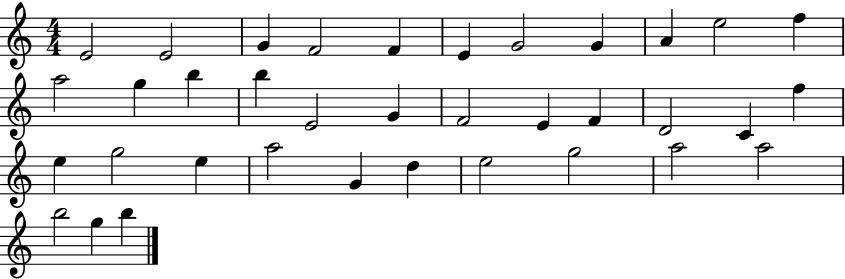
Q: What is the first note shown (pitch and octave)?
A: E4